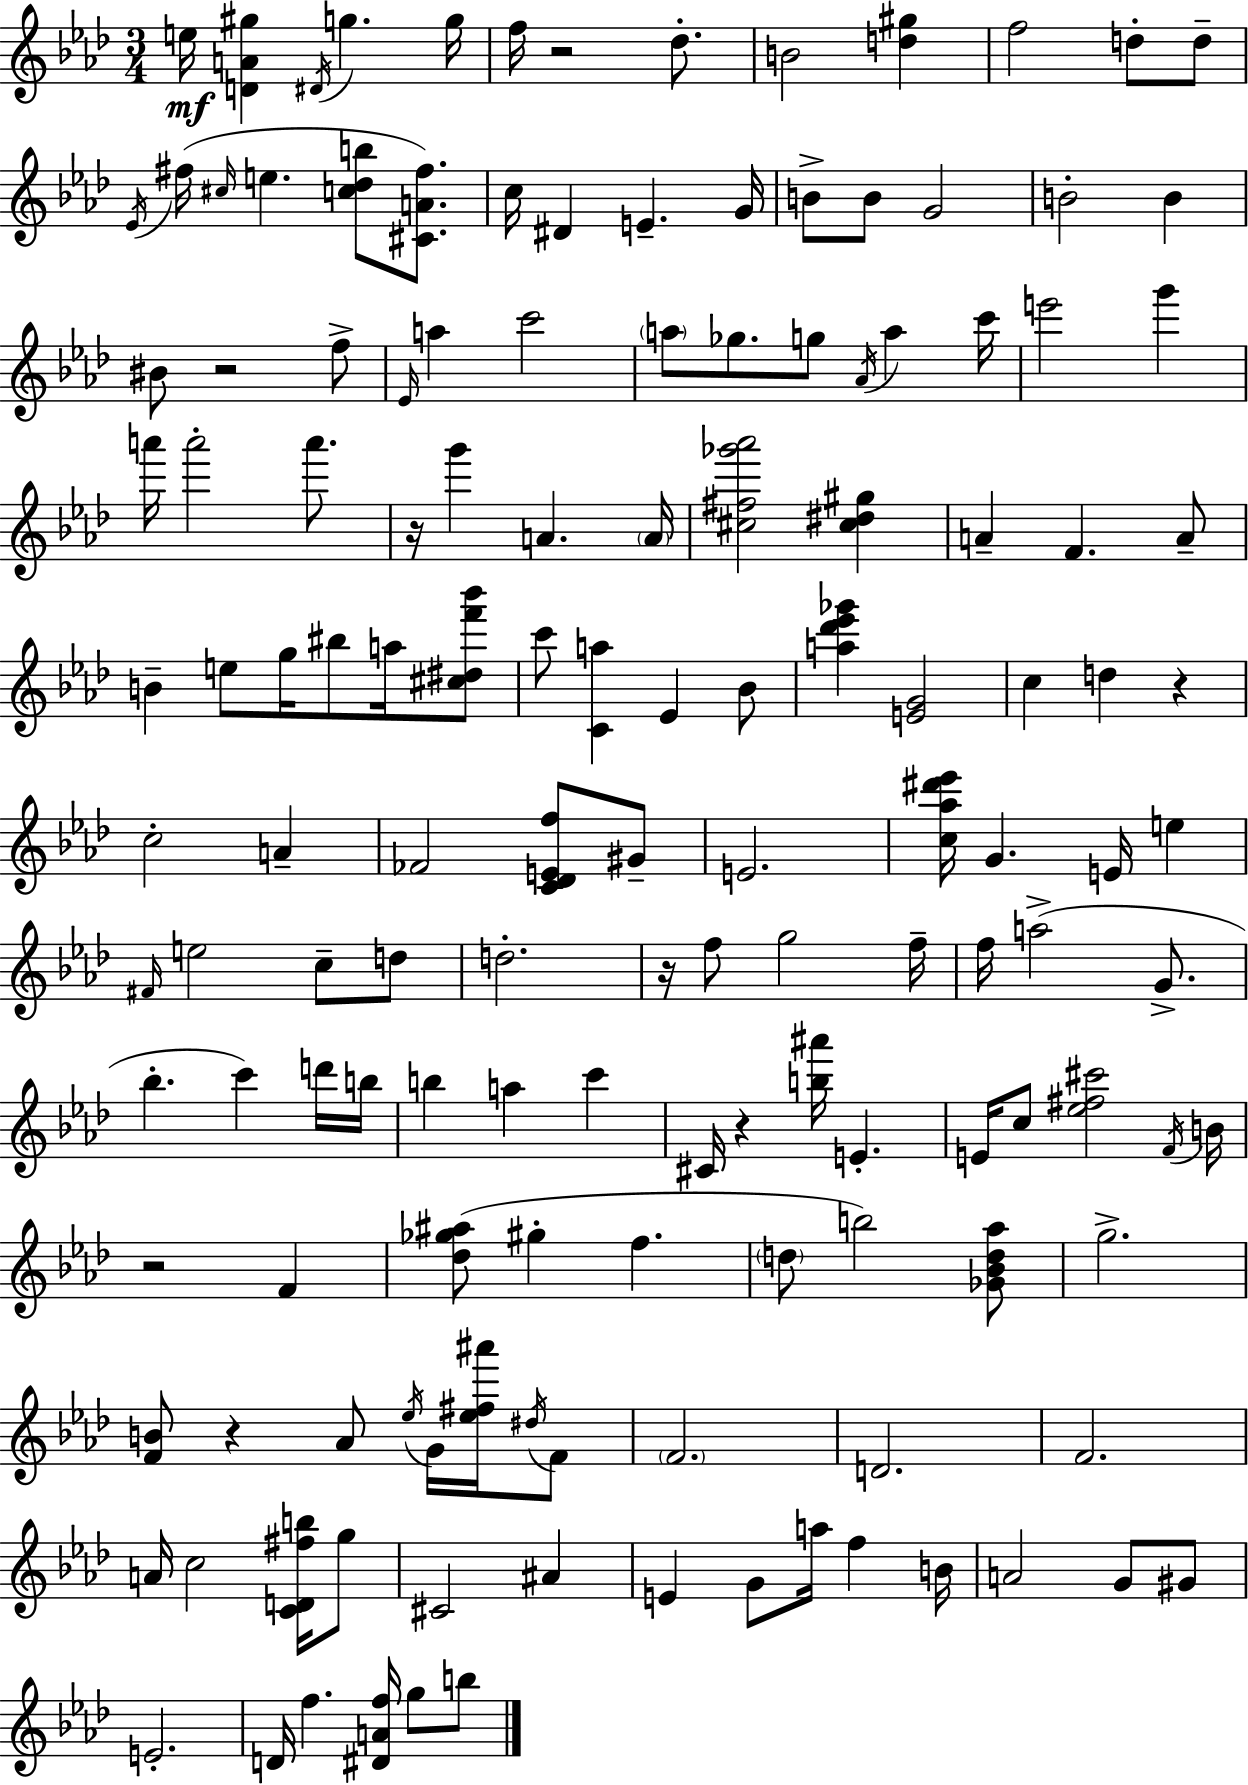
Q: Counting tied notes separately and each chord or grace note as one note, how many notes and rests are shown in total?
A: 147